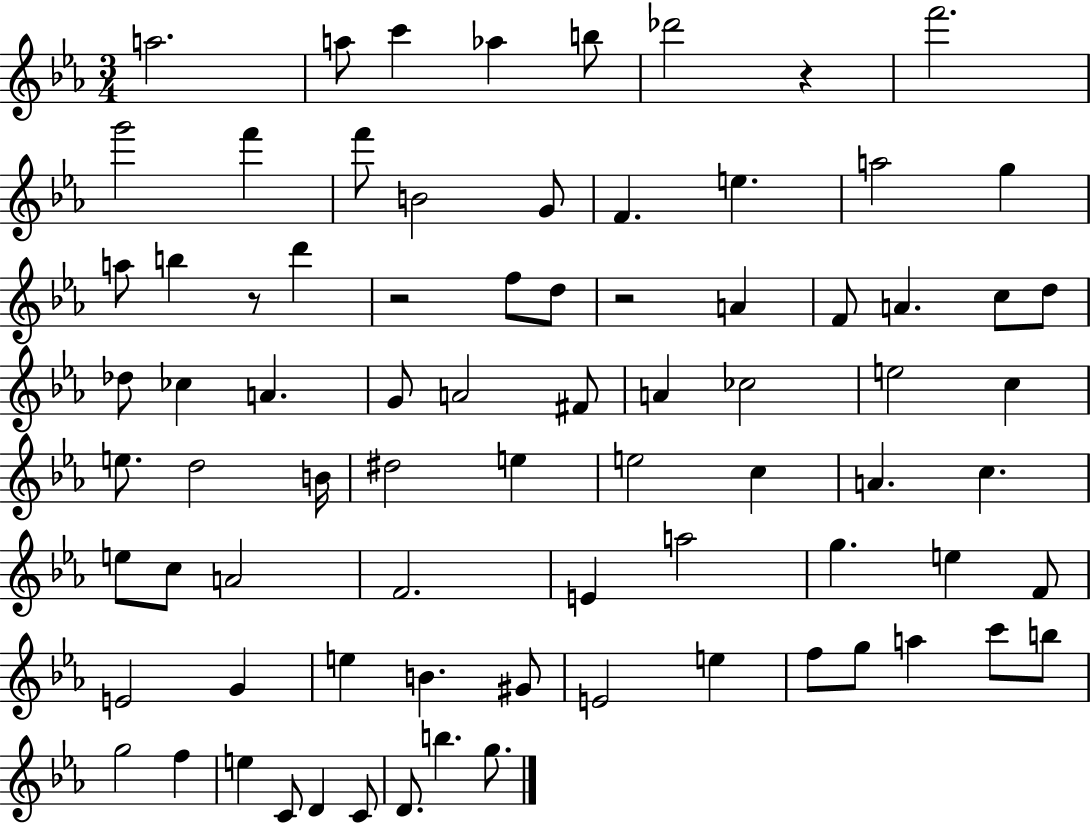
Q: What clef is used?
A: treble